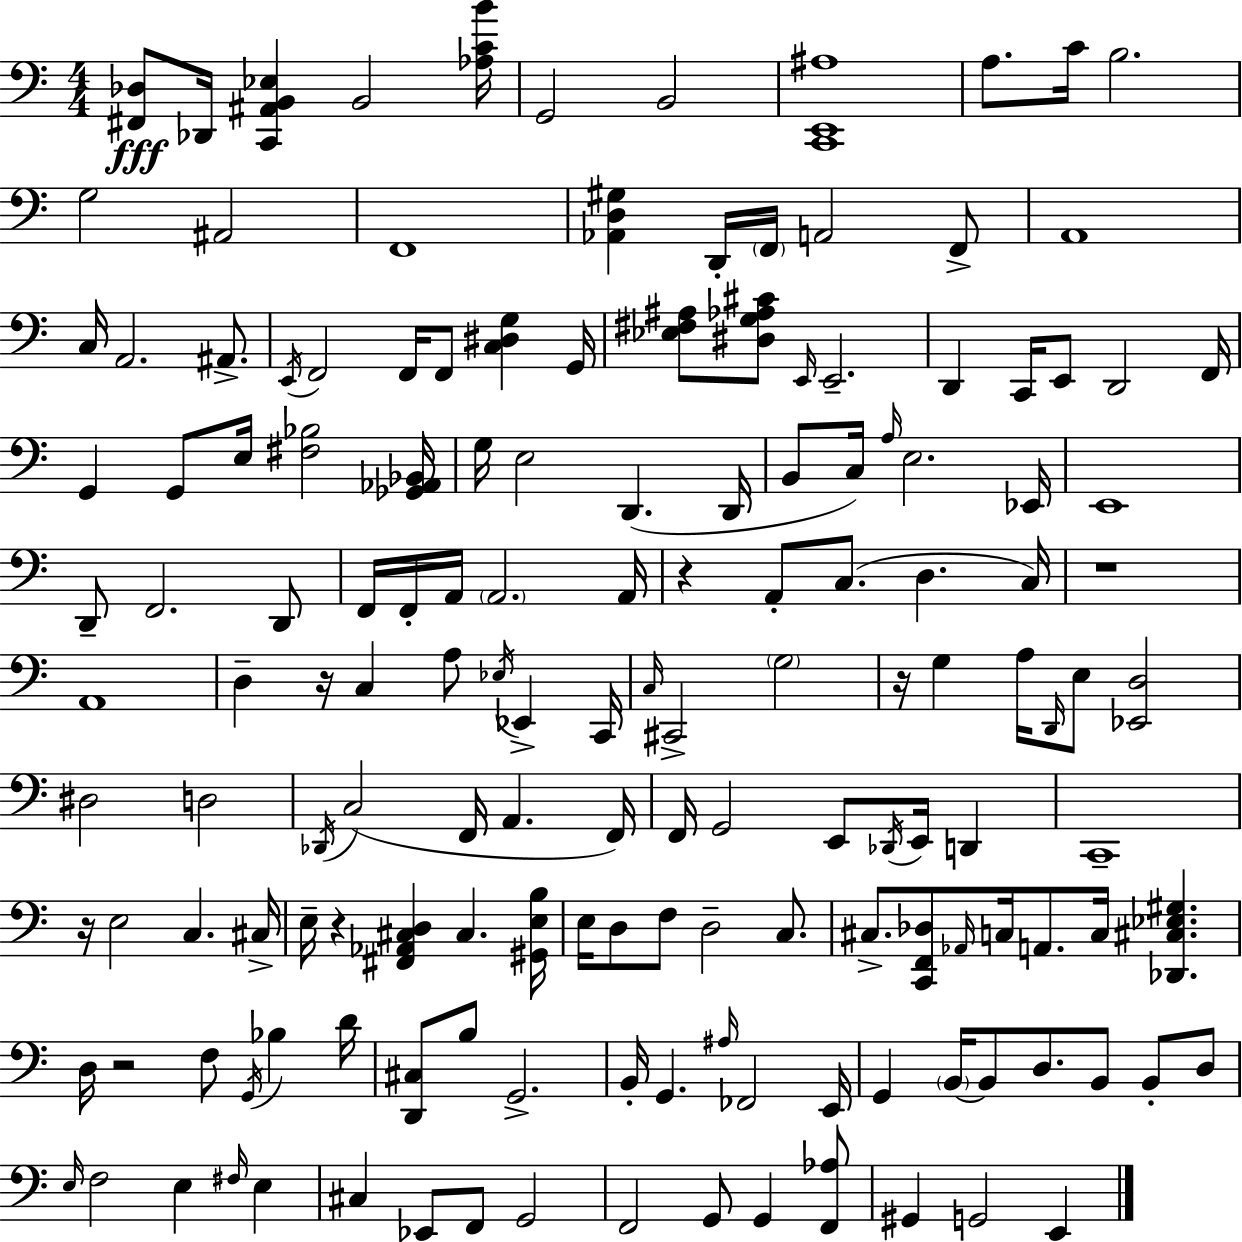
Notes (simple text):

[F#2,Db3]/e Db2/s [C2,A#2,B2,Eb3]/q B2/h [Ab3,C4,B4]/s G2/h B2/h [C2,E2,A#3]/w A3/e. C4/s B3/h. G3/h A#2/h F2/w [Ab2,D3,G#3]/q D2/s F2/s A2/h F2/e A2/w C3/s A2/h. A#2/e. {E2/s} F2/h F2/s F2/e [C3,D#3,G3]/q G2/s [Eb3,F#3,A#3]/e [D#3,G3,Ab3,C#4]/e {E2/s} E2/h. D2/q C2/s E2/e D2/h F2/s G2/q G2/e E3/s [F#3,Bb3]/h [Gb2,Ab2,Bb2]/s G3/s E3/h D2/q. D2/s B2/e C3/s {A3/s} E3/h. Eb2/s E2/w D2/e F2/h. D2/e F2/s F2/s A2/s A2/h. A2/s R/q A2/e C3/e. D3/q. C3/s R/w A2/w D3/q R/s C3/q A3/e {Eb3/s} Eb2/q C2/s {C3/s} C#2/h G3/h R/s G3/q A3/s {D2/s} E3/e [Eb2,D3]/h D#3/h D3/h {Db2/s} C3/h F2/s A2/q. F2/s F2/s G2/h E2/e {Db2/s} E2/s D2/q C2/w R/s E3/h C3/q. C#3/s E3/s R/q [F#2,Ab2,C#3,D3]/q C#3/q. [G#2,E3,B3]/s E3/s D3/e F3/e D3/h C3/e. C#3/e. [C2,F2,Db3]/e {Ab2/s} C3/s A2/e. C3/s [Db2,C#3,Eb3,G#3]/q. D3/s R/h F3/e {G2/s} Bb3/q D4/s [D2,C#3]/e B3/e G2/h. B2/s G2/q. {A#3/s} Fb2/h E2/s G2/q B2/s B2/e D3/e. B2/e B2/e D3/e {E3/s} F3/h E3/q {F#3/s} E3/q C#3/q Eb2/e F2/e G2/h F2/h G2/e G2/q [F2,Ab3]/e G#2/q G2/h E2/q